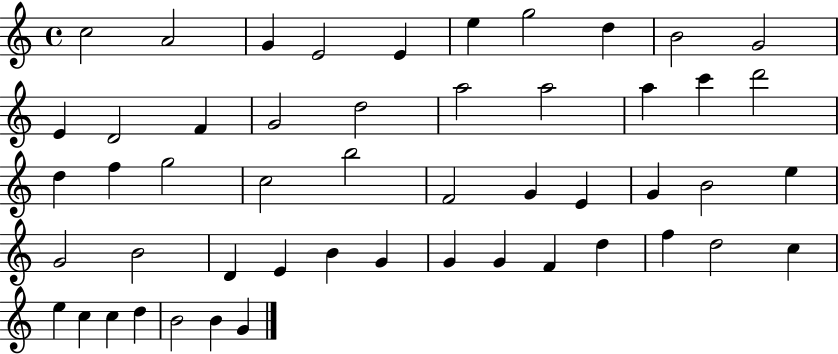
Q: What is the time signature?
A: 4/4